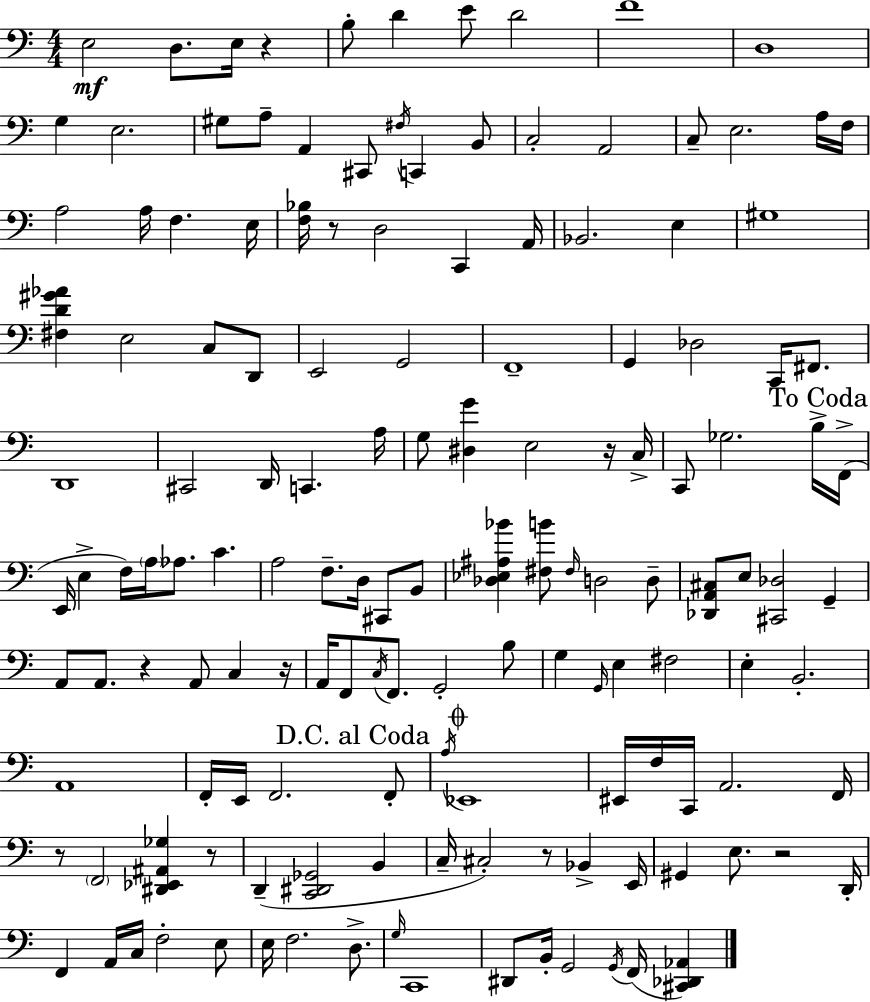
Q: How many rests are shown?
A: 9